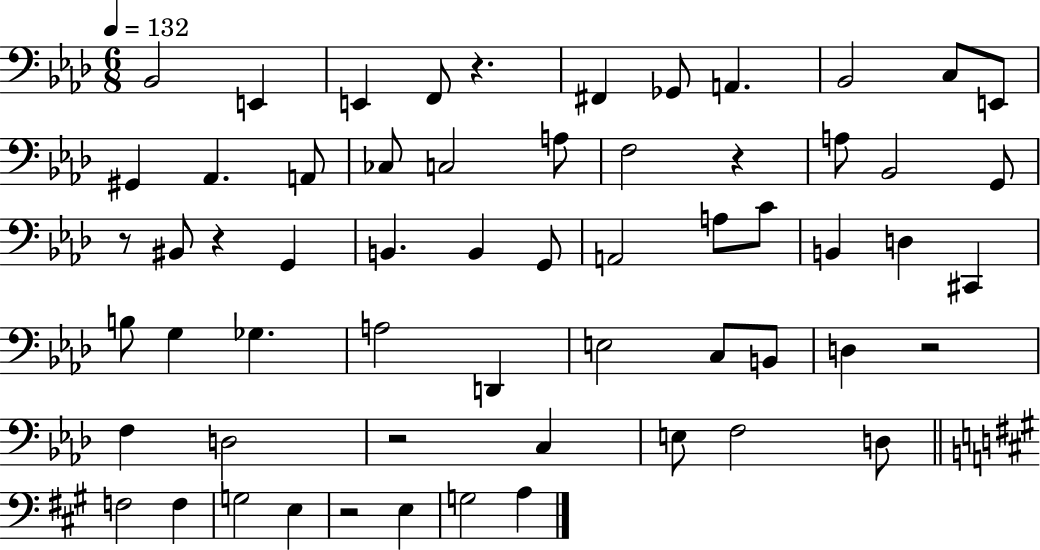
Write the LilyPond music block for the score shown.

{
  \clef bass
  \numericTimeSignature
  \time 6/8
  \key aes \major
  \tempo 4 = 132
  bes,2 e,4 | e,4 f,8 r4. | fis,4 ges,8 a,4. | bes,2 c8 e,8 | \break gis,4 aes,4. a,8 | ces8 c2 a8 | f2 r4 | a8 bes,2 g,8 | \break r8 bis,8 r4 g,4 | b,4. b,4 g,8 | a,2 a8 c'8 | b,4 d4 cis,4 | \break b8 g4 ges4. | a2 d,4 | e2 c8 b,8 | d4 r2 | \break f4 d2 | r2 c4 | e8 f2 d8 | \bar "||" \break \key a \major f2 f4 | g2 e4 | r2 e4 | g2 a4 | \break \bar "|."
}